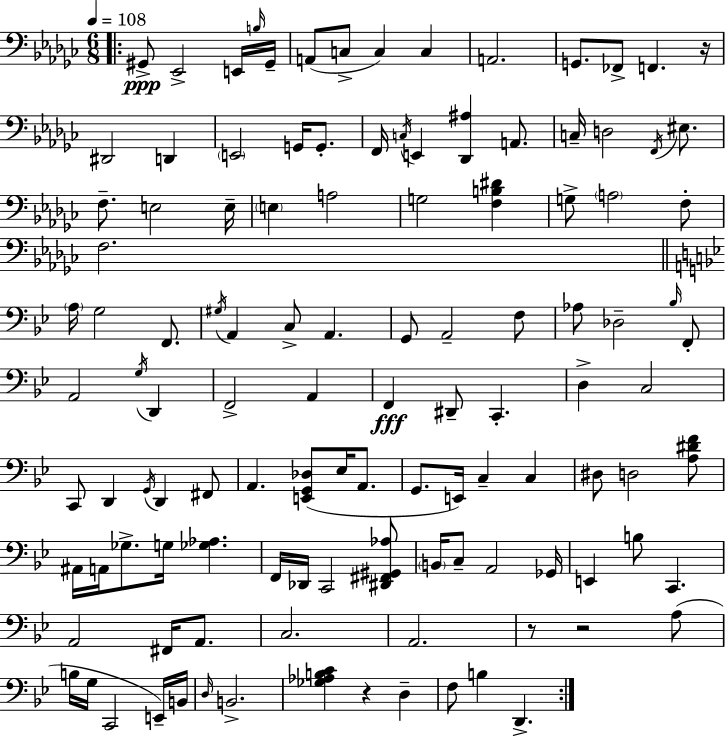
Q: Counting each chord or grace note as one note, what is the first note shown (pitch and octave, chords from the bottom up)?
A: G#2